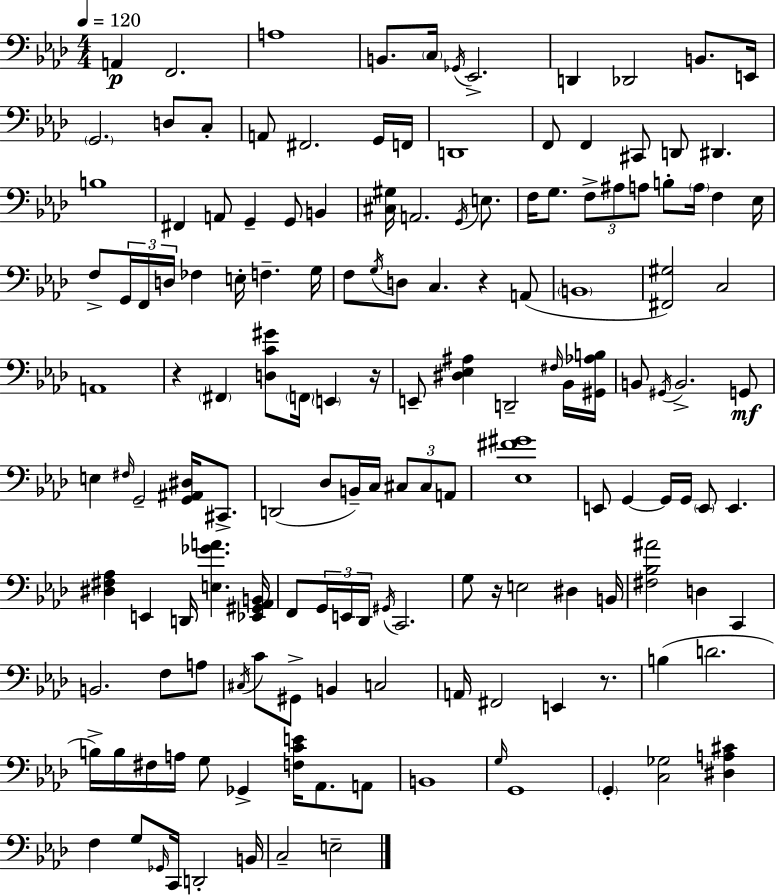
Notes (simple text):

A2/q F2/h. A3/w B2/e. C3/s {Gb2/s} Eb2/h. D2/q Db2/h B2/e. E2/s G2/h. D3/e C3/e A2/e F#2/h. G2/s F2/s D2/w F2/e F2/q C#2/e D2/e D#2/q. B3/w F#2/q A2/e G2/q G2/e B2/q [C#3,G#3]/s A2/h. {G2/s} E3/e. F3/s G3/e. 3(F3/e A#3/e A3/e) B3/e A3/s F3/q Eb3/s F3/e 3(G2/s F2/s D3/s) Fb3/q E3/s F3/q. G3/s F3/e {G3/s} D3/e C3/q. R/q A2/e B2/w [F#2,G#3]/h C3/h A2/w R/q F#2/q [D3,C4,G#4]/e F2/s E2/q R/s E2/e [D#3,Eb3,A#3]/q D2/h {F#3/s} Bb2/s [G#2,Ab3,B3]/s B2/e {G#2/s} B2/h. G2/e E3/q {F#3/s} G2/h [G2,A#2,D#3]/s C#2/e. D2/h Db3/e B2/s C3/s 3(C#3/e C#3/e A2/e) [Eb3,F#4,G#4]/w E2/e G2/q G2/s G2/s E2/e E2/q. [D#3,F#3,Ab3]/q E2/q D2/s [E3,Gb4,A4]/q. [Eb2,G#2,Ab2,B2]/s F2/e 3(G2/s E2/s Db2/s) {G#2/s} C2/h. G3/e R/s E3/h D#3/q B2/s [F#3,Bb3,A#4]/h D3/q C2/q B2/h. F3/e A3/e {C#3/s} C4/e G#2/e B2/q C3/h A2/s F#2/h E2/q R/e. B3/q D4/h. B3/s B3/s F#3/s A3/s G3/e Gb2/q [F3,C4,E4]/s Ab2/e. A2/e B2/w {G3/s} G2/w G2/q [C3,Gb3]/h [D#3,A3,C#4]/q F3/q G3/e {Gb2/s} C2/s D2/h B2/s C3/h E3/h